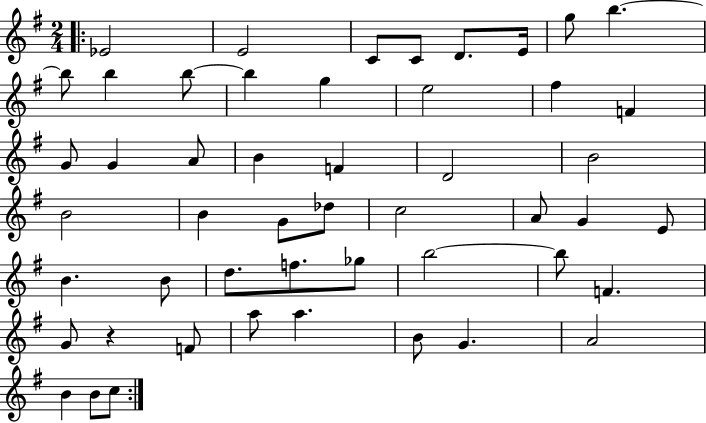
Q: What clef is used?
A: treble